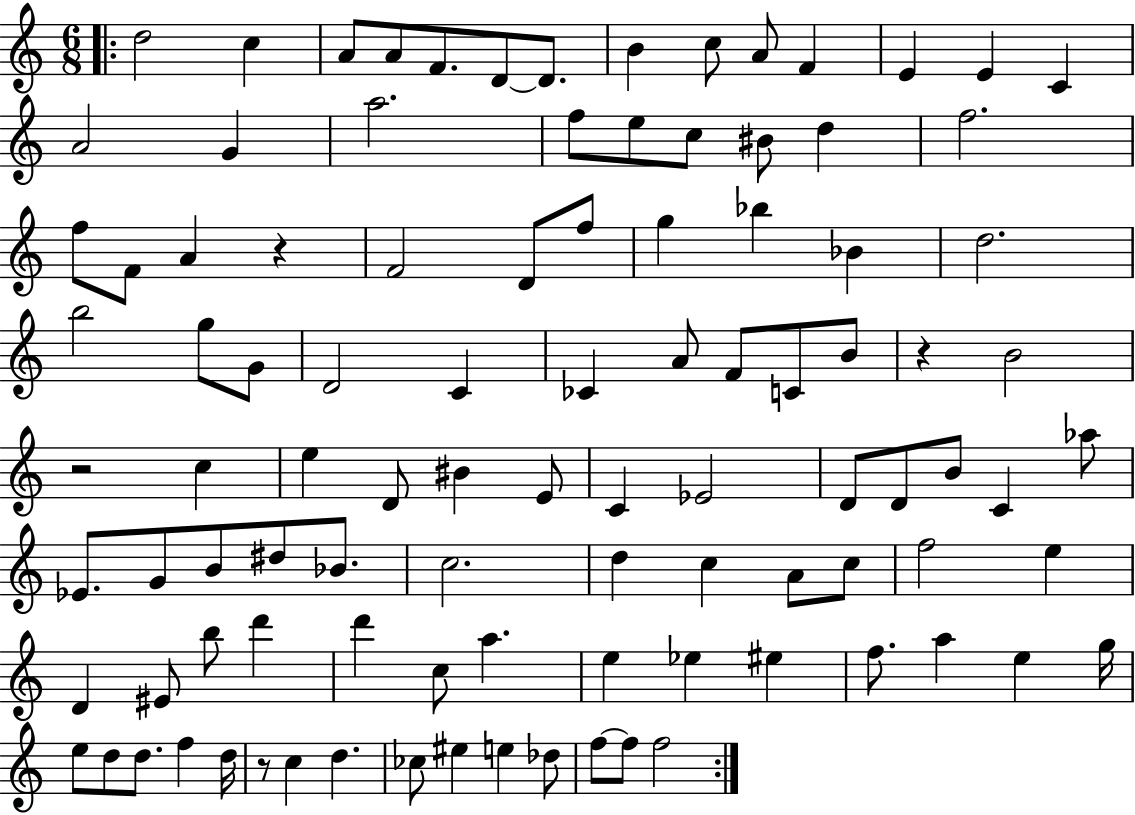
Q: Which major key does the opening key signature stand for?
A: C major